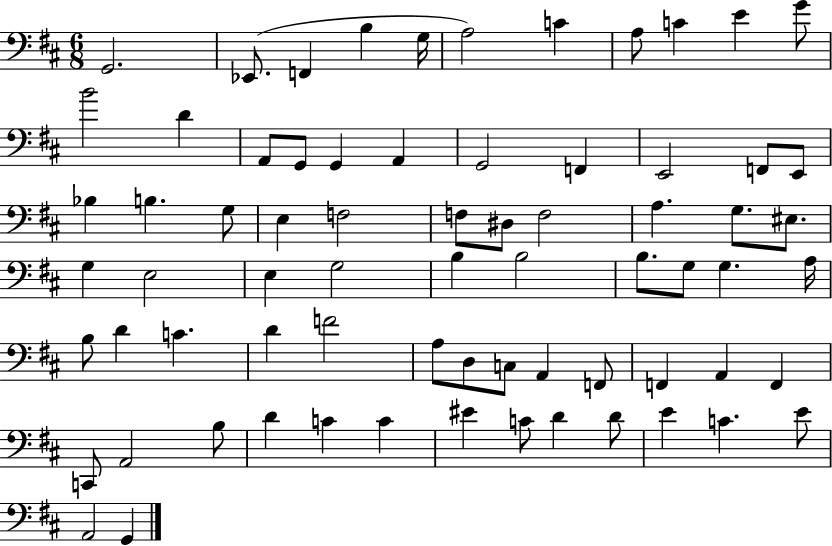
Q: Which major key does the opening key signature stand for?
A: D major